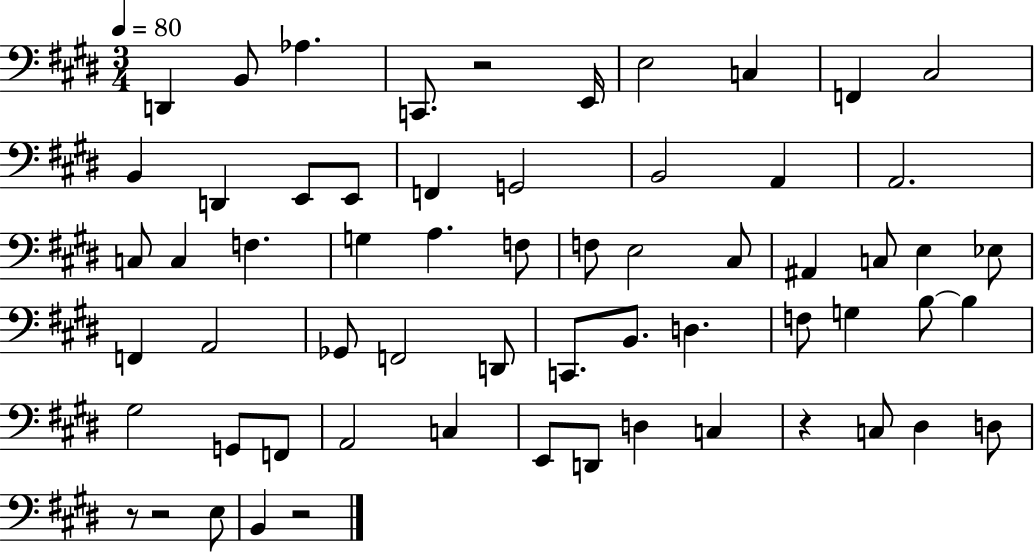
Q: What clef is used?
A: bass